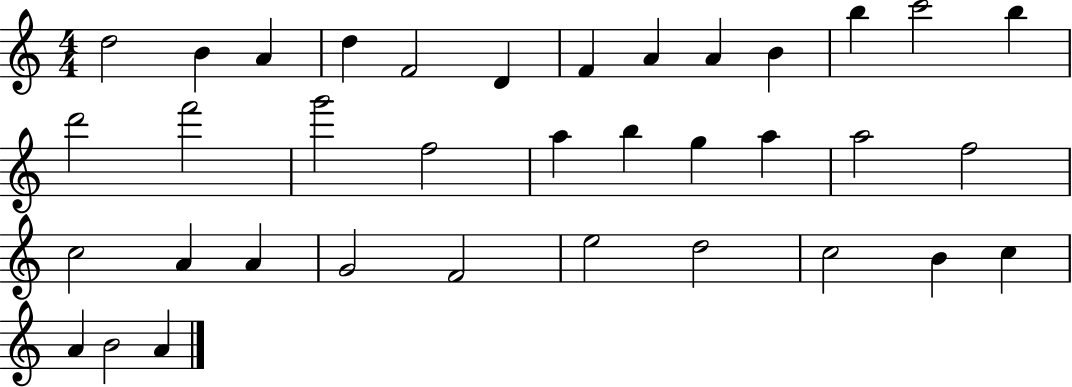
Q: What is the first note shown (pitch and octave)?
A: D5